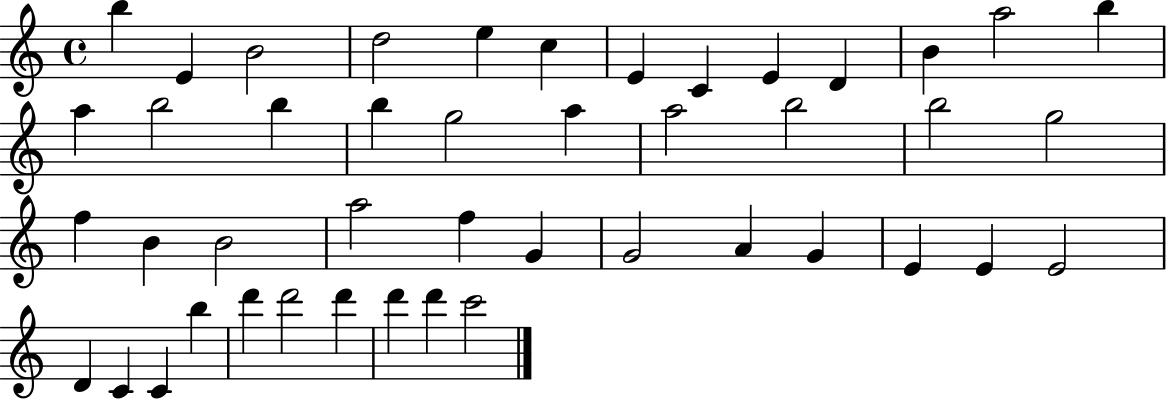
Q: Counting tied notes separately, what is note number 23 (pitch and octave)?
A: G5